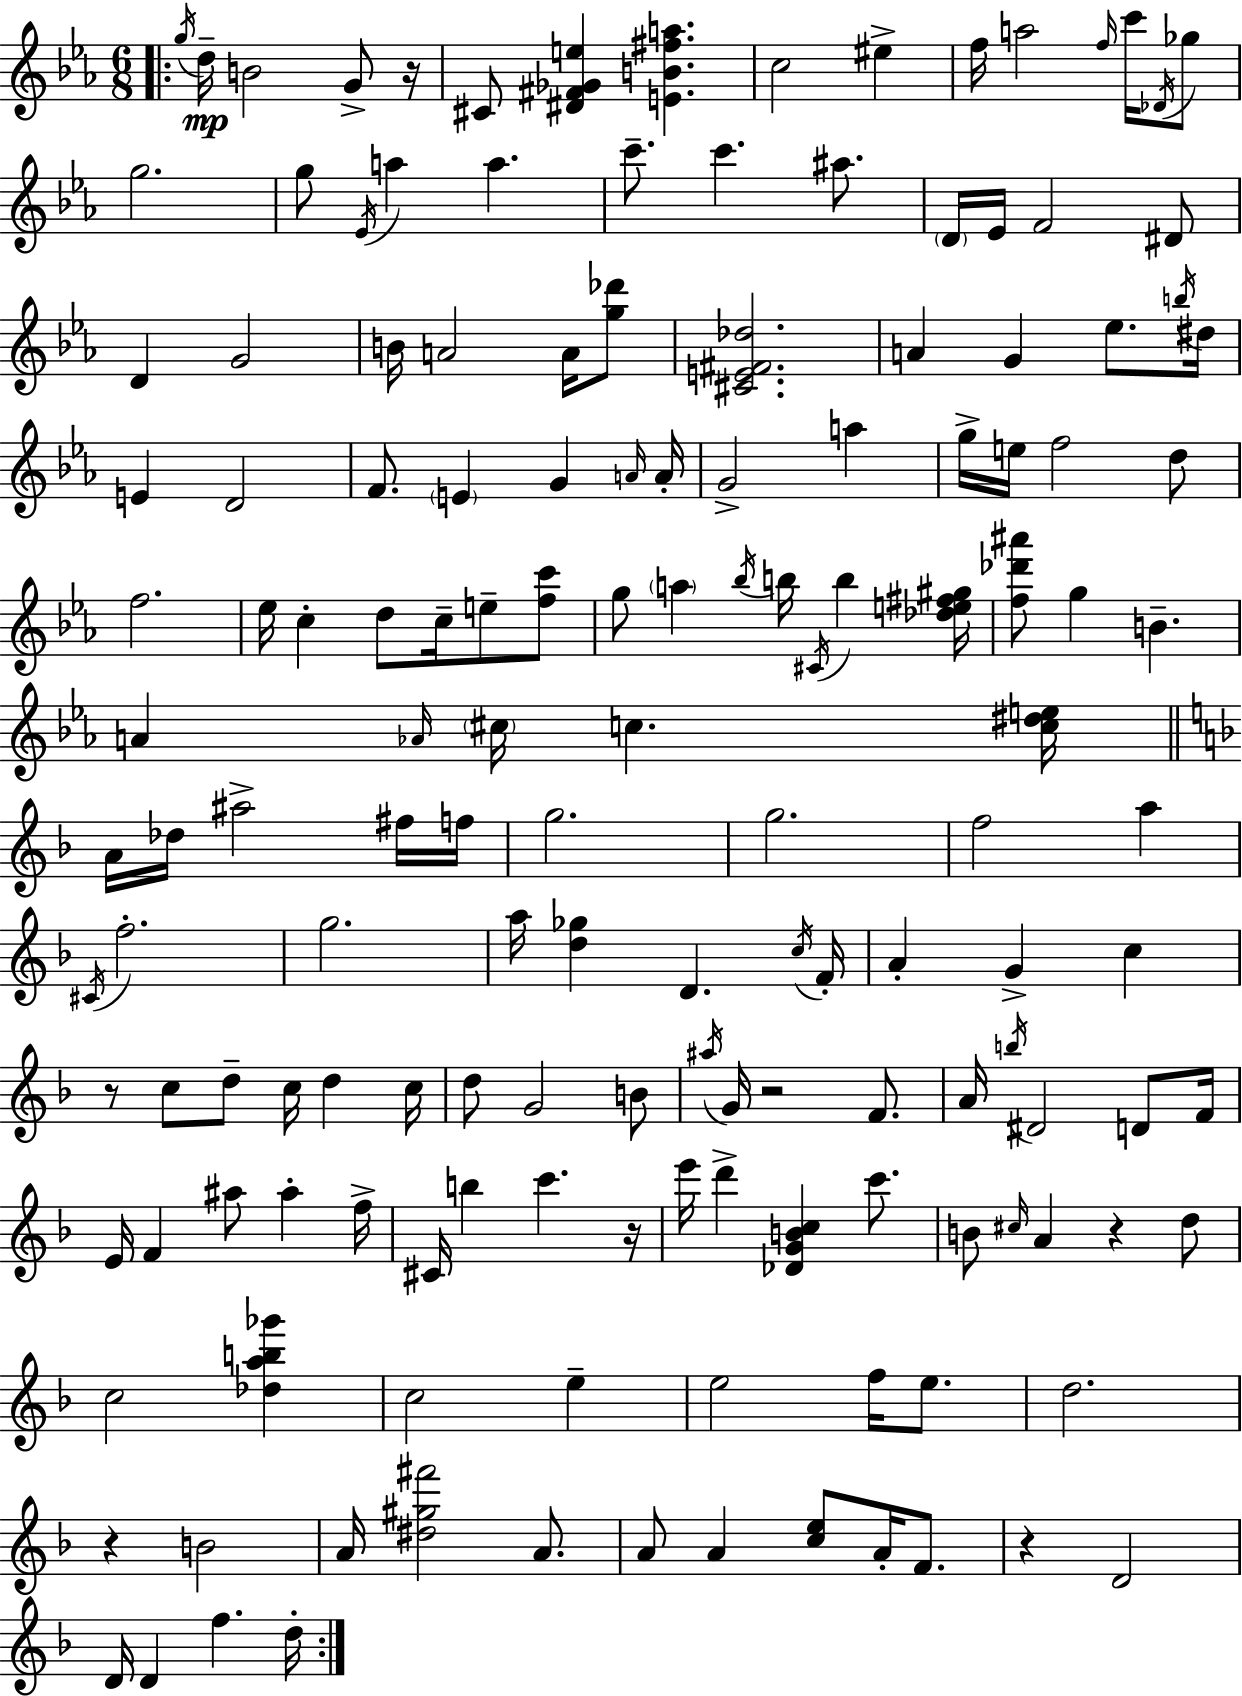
{G5/s} D5/s B4/h G4/e R/s C#4/e [D#4,F#4,Gb4,E5]/q [E4,B4,F#5,A5]/q. C5/h E#5/q F5/s A5/h {F5/s} C6/s {Db4/s} Gb5/e G5/h. G5/e {Eb4/s} A5/q A5/q. C6/e. C6/q. A#5/e. D4/s Eb4/s F4/h D#4/e D4/q G4/h B4/s A4/h A4/s [G5,Db6]/e [C#4,E4,F#4,Db5]/h. A4/q G4/q Eb5/e. {B5/s} D#5/s E4/q D4/h F4/e. E4/q G4/q {A4/s} A4/s G4/h A5/q G5/s E5/s F5/h D5/e F5/h. Eb5/s C5/q D5/e C5/s E5/e [F5,C6]/e G5/e A5/q {Bb5/s} B5/s {C#4/s} B5/q [Db5,E5,F#5,G#5]/s [F5,Db6,A#6]/e G5/q B4/q. A4/q {Ab4/s} C#5/s C5/q. [C5,D#5,E5]/s A4/s Db5/s A#5/h F#5/s F5/s G5/h. G5/h. F5/h A5/q {C#4/s} F5/h. G5/h. A5/s [D5,Gb5]/q D4/q. {C5/s} F4/s A4/q G4/q C5/q R/e C5/e D5/e C5/s D5/q C5/s D5/e G4/h B4/e {A#5/s} G4/s R/h F4/e. A4/s {B5/s} D#4/h D4/e F4/s E4/s F4/q A#5/e A#5/q F5/s C#4/s B5/q C6/q. R/s E6/s D6/q [Db4,G4,B4,C5]/q C6/e. B4/e {C#5/s} A4/q R/q D5/e C5/h [Db5,A5,B5,Gb6]/q C5/h E5/q E5/h F5/s E5/e. D5/h. R/q B4/h A4/s [D#5,G#5,F#6]/h A4/e. A4/e A4/q [C5,E5]/e A4/s F4/e. R/q D4/h D4/s D4/q F5/q. D5/s